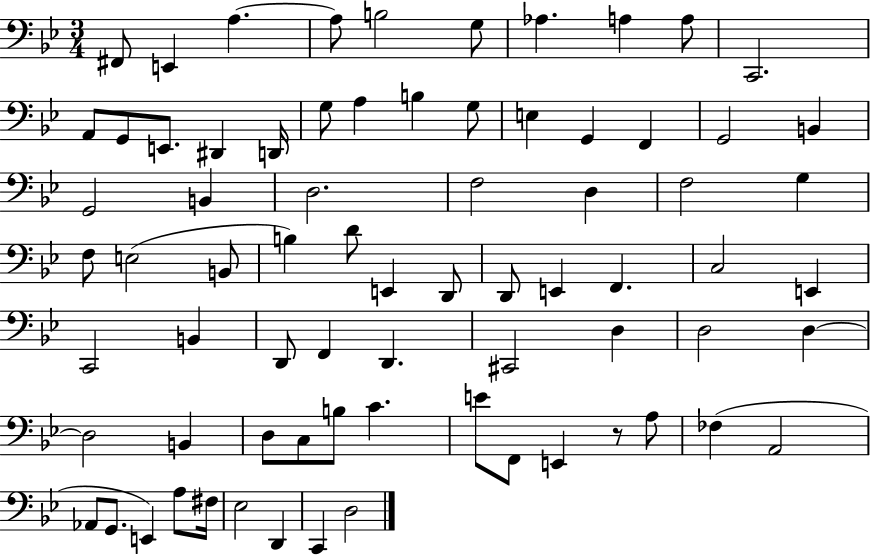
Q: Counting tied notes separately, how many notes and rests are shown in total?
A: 74